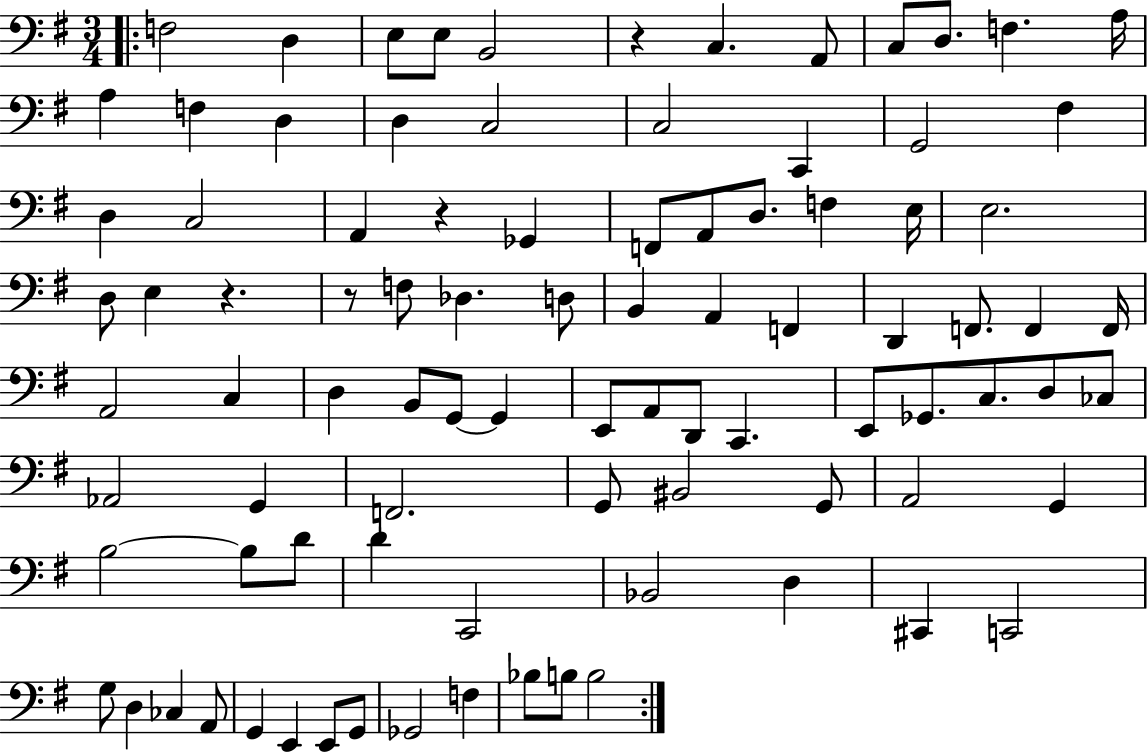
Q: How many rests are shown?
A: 4